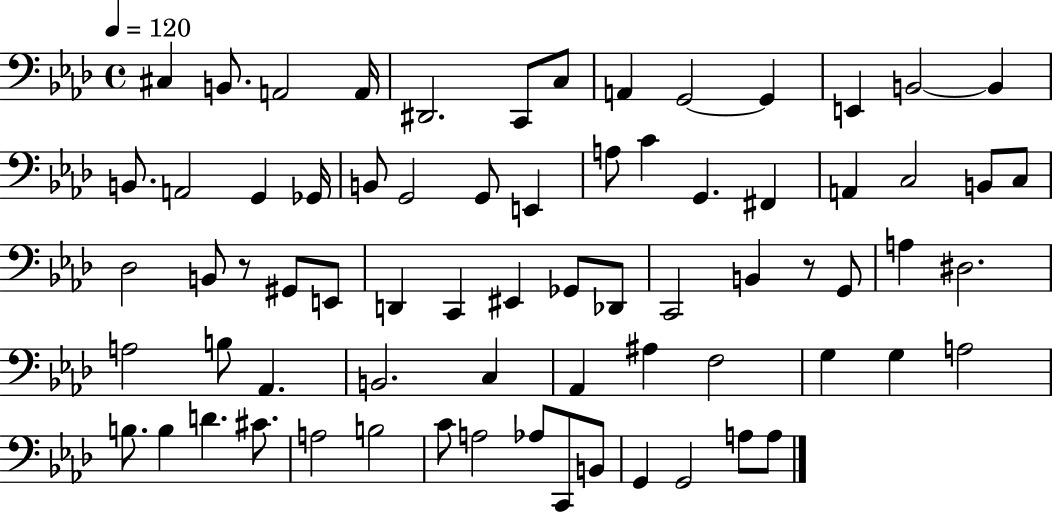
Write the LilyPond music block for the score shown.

{
  \clef bass
  \time 4/4
  \defaultTimeSignature
  \key aes \major
  \tempo 4 = 120
  cis4 b,8. a,2 a,16 | dis,2. c,8 c8 | a,4 g,2~ g,4 | e,4 b,2~ b,4 | \break b,8. a,2 g,4 ges,16 | b,8 g,2 g,8 e,4 | a8 c'4 g,4. fis,4 | a,4 c2 b,8 c8 | \break des2 b,8 r8 gis,8 e,8 | d,4 c,4 eis,4 ges,8 des,8 | c,2 b,4 r8 g,8 | a4 dis2. | \break a2 b8 aes,4. | b,2. c4 | aes,4 ais4 f2 | g4 g4 a2 | \break b8. b4 d'4. cis'8. | a2 b2 | c'8 a2 aes8 c,8 b,8 | g,4 g,2 a8 a8 | \break \bar "|."
}